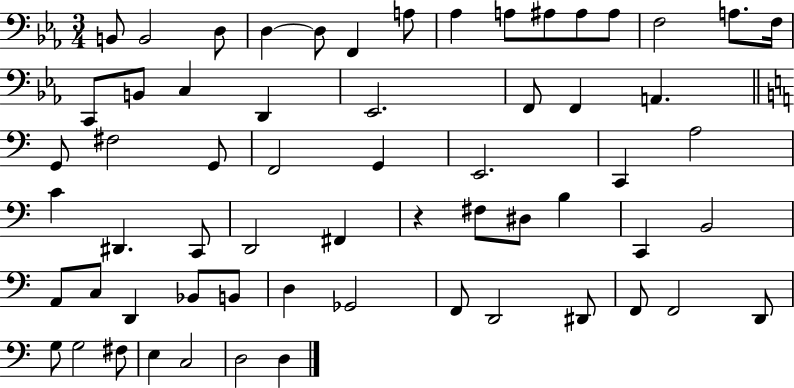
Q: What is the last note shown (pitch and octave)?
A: D3